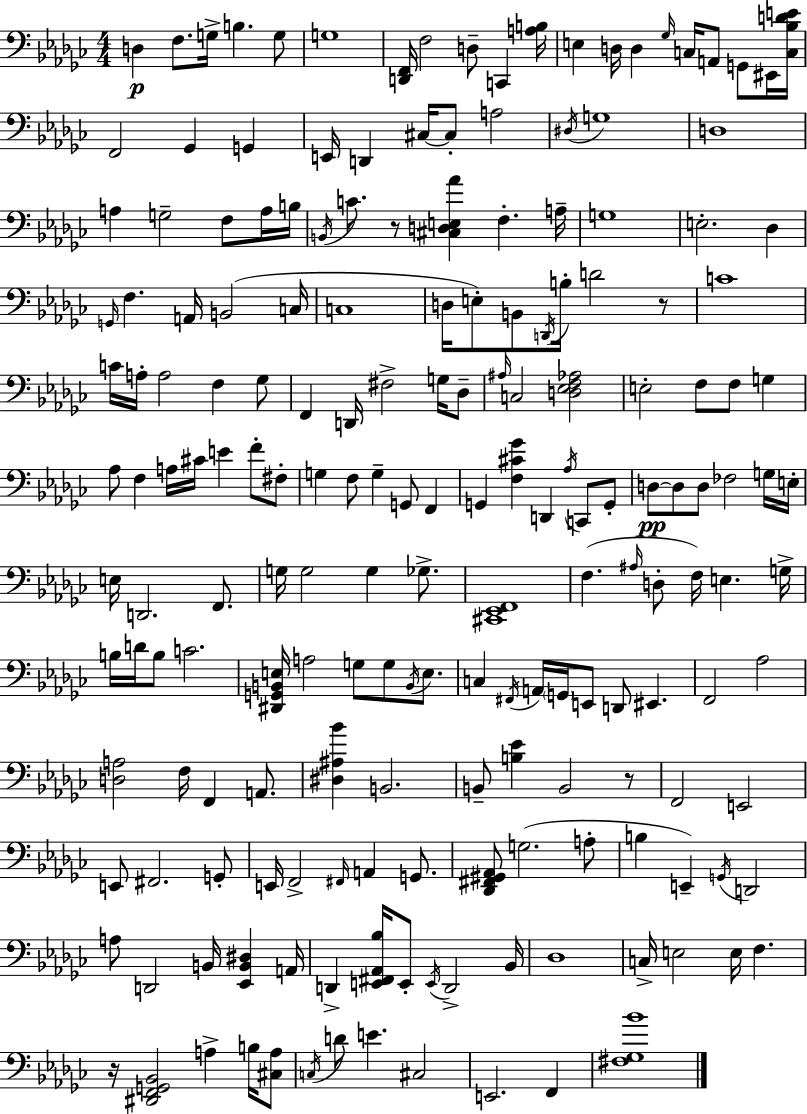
{
  \clef bass
  \numericTimeSignature
  \time 4/4
  \key ees \minor
  d4\p f8. g16-> b4. g8 | g1 | <d, f,>16 f2 d8-- c,4 <a b>16 | e4 d16 d4 \grace { ges16 } c16 a,8 g,8 eis,16 <c bes d' e'>16 | \break f,2 ges,4 g,4 | e,16 d,4 cis16~ cis8-. a2 | \acciaccatura { dis16 } g1 | d1 | \break a4 g2-- f8 a16 b16 | \acciaccatura { b,16 } c'8. r8 <cis d e aes'>4 f4.-. a16-- | g1 | e2.-. des4 | \break \grace { g,16 } f4. a,16 b,2( c16 | c1 | d16 e8-.) b,8 \acciaccatura { d,16 } b16-. d'2 r8 | c'1 | \break c'16 a16-. a2 f4 ges8 | f,4 d,16 fis2-> g16 des8-- | \grace { ais16 } c2 <d ees f aes>2 | e2-. f8 f8 g4 | \break aes8 f4 a16 cis'16 e'4 f'8-. fis8-. | g4 f8 g4-- g,8 f,4 | g,4 <f cis' ges'>4 d,4 \acciaccatura { aes16 } c,8 g,8-. | d8~\pp d8 d8 fes2 g16 e16-. | \break e16 d,2. f,8. | g16 g2 g4 ges8.-> | <cis, ees, f,>1 | f4.( \grace { ais16 } d8-. f16) e4. g16-> | \break b16 d'16 b8 c'2. | <dis, g, b, e>16 a2 g8 g8 \acciaccatura { b,16 } e8. | c4 \acciaccatura { fis,16 } a,16 \parenthesize g,16 e,8 d,8 eis,4. | f,2 aes2 | \break <d a>2 f16 f,4 a,8. | <dis ais bes'>4 b,2. | b,8-- <b ees'>4 b,2 r8 | f,2 e,2 | \break e,8 fis,2. g,8-. | e,16 f,2-> \grace { fis,16 } a,4 g,8. | <des, fis, gis, aes,>8 g2.( a8-. | b4 e,4--) \acciaccatura { g,16 } d,2 | \break a8 d,2 b,16 <ees, b, dis>4 a,16 | d,4-> <e, fis, aes, bes>16 e,8-. \acciaccatura { e,16 } d,2-> bes,16 | des1 | c16-> e2 e16 f4. | \break r16 <dis, f, g, bes,>2 a4-> b16 <cis a>8 | \acciaccatura { c16 } d'8 e'4. cis2 | e,2. f,4 | <fis ges bes'>1 | \break \bar "|."
}